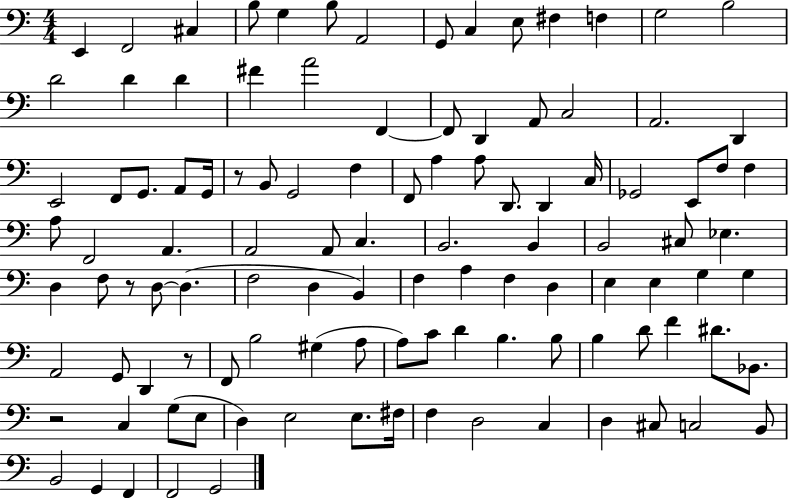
E2/q F2/h C#3/q B3/e G3/q B3/e A2/h G2/e C3/q E3/e F#3/q F3/q G3/h B3/h D4/h D4/q D4/q F#4/q A4/h F2/q F2/e D2/q A2/e C3/h A2/h. D2/q E2/h F2/e G2/e. A2/e G2/s R/e B2/e G2/h F3/q F2/e A3/q A3/e D2/e. D2/q C3/s Gb2/h E2/e F3/e F3/q A3/e F2/h A2/q. A2/h A2/e C3/q. B2/h. B2/q B2/h C#3/e Eb3/q. D3/q F3/e R/e D3/e D3/q. F3/h D3/q B2/q F3/q A3/q F3/q D3/q E3/q E3/q G3/q G3/q A2/h G2/e D2/q R/e F2/e B3/h G#3/q A3/e A3/e C4/e D4/q B3/q. B3/e B3/q D4/e F4/q D#4/e. Bb2/e. R/h C3/q G3/e E3/e D3/q E3/h E3/e. F#3/s F3/q D3/h C3/q D3/q C#3/e C3/h B2/e B2/h G2/q F2/q F2/h G2/h